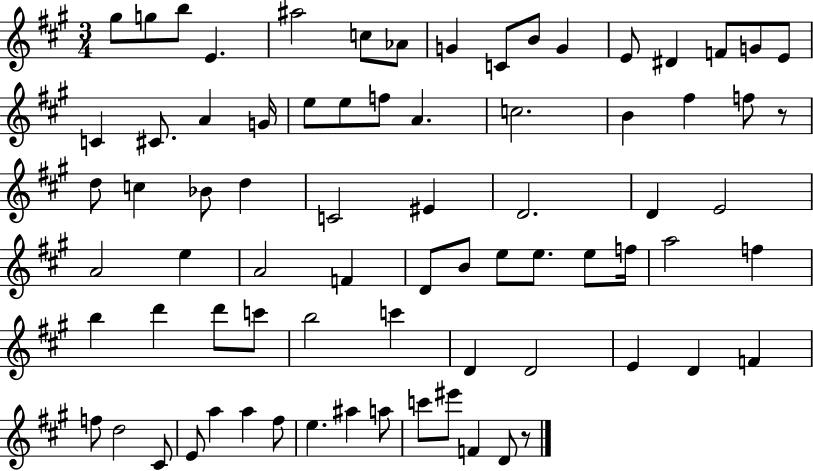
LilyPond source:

{
  \clef treble
  \numericTimeSignature
  \time 3/4
  \key a \major
  gis''8 g''8 b''8 e'4. | ais''2 c''8 aes'8 | g'4 c'8 b'8 g'4 | e'8 dis'4 f'8 g'8 e'8 | \break c'4 cis'8. a'4 g'16 | e''8 e''8 f''8 a'4. | c''2. | b'4 fis''4 f''8 r8 | \break d''8 c''4 bes'8 d''4 | c'2 eis'4 | d'2. | d'4 e'2 | \break a'2 e''4 | a'2 f'4 | d'8 b'8 e''8 e''8. e''8 f''16 | a''2 f''4 | \break b''4 d'''4 d'''8 c'''8 | b''2 c'''4 | d'4 d'2 | e'4 d'4 f'4 | \break f''8 d''2 cis'8 | e'8 a''4 a''4 fis''8 | e''4. ais''4 a''8 | c'''8 eis'''8 f'4 d'8 r8 | \break \bar "|."
}